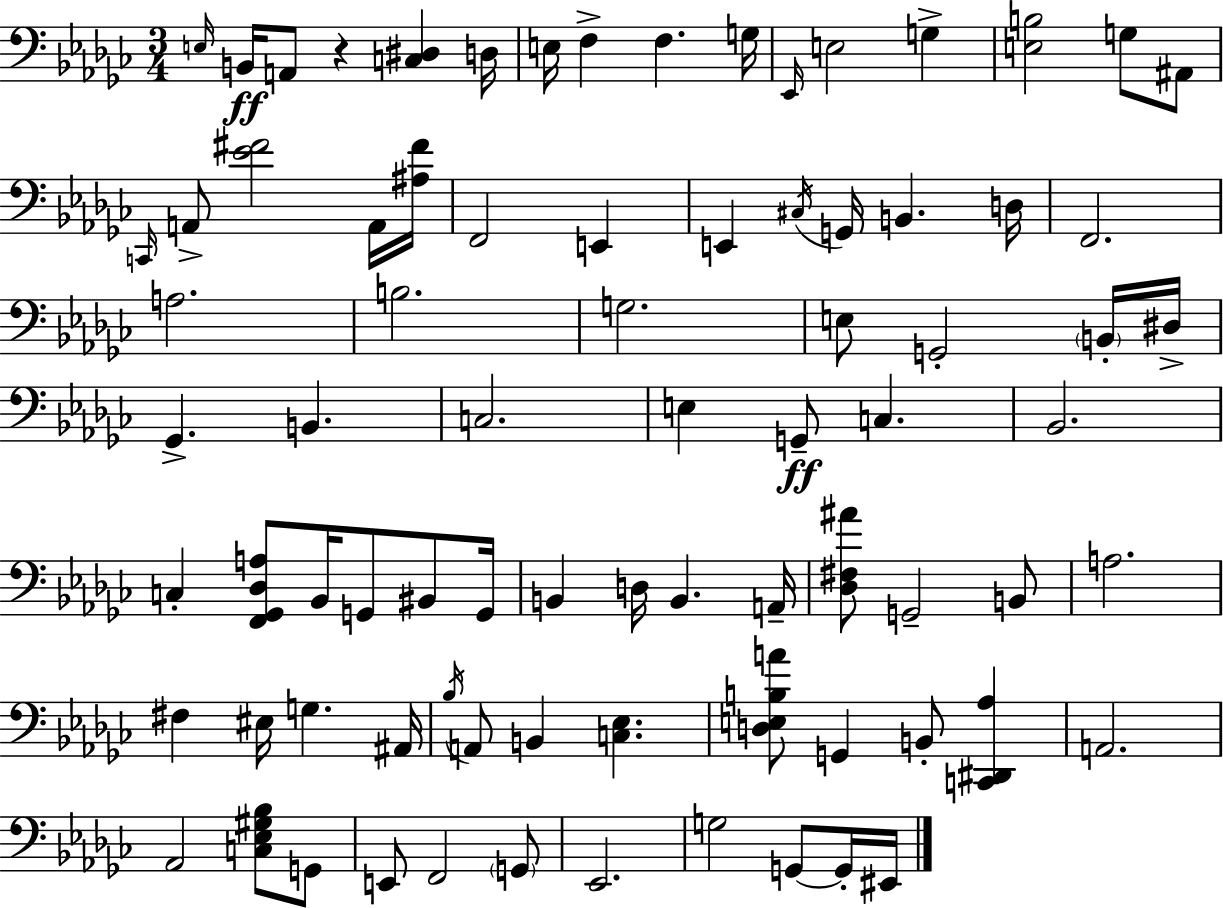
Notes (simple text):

{E3/s} B2/s A2/e R/q [C3,D#3]/q D3/s E3/s F3/q F3/q. G3/s {Eb2/s} E3/h G3/q [E3,B3]/h G3/e A#2/e {C2/s} A2/e [Eb4,F#4]/h A2/s [A#3,F#4]/s F2/h E2/q E2/q {C#3/s} G2/s B2/q. D3/s F2/h. A3/h. B3/h. G3/h. E3/e G2/h B2/s D#3/s Gb2/q. B2/q. C3/h. E3/q G2/e C3/q. Bb2/h. C3/q [F2,Gb2,Db3,A3]/e Bb2/s G2/e B#2/e G2/s B2/q D3/s B2/q. A2/s [Db3,F#3,A#4]/e G2/h B2/e A3/h. F#3/q E#3/s G3/q. A#2/s {Bb3/s} A2/e B2/q [C3,Eb3]/q. [D3,E3,B3,A4]/e G2/q B2/e [C2,D#2,Ab3]/q A2/h. Ab2/h [C3,Eb3,G#3,Bb3]/e G2/e E2/e F2/h G2/e Eb2/h. G3/h G2/e G2/s E#2/s